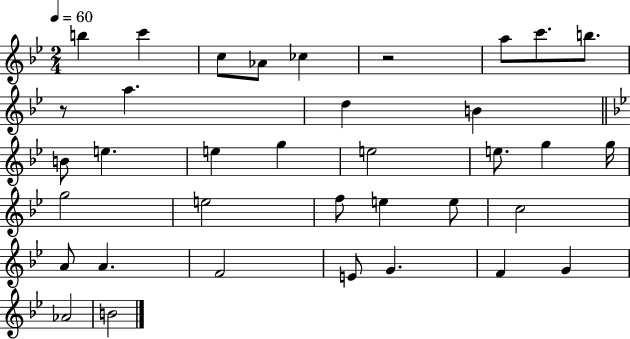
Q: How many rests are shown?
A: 2